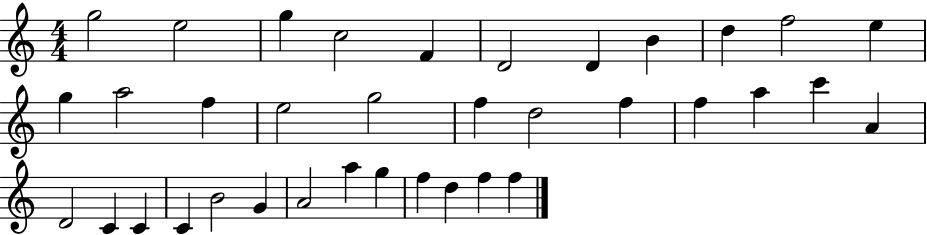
G5/h E5/h G5/q C5/h F4/q D4/h D4/q B4/q D5/q F5/h E5/q G5/q A5/h F5/q E5/h G5/h F5/q D5/h F5/q F5/q A5/q C6/q A4/q D4/h C4/q C4/q C4/q B4/h G4/q A4/h A5/q G5/q F5/q D5/q F5/q F5/q